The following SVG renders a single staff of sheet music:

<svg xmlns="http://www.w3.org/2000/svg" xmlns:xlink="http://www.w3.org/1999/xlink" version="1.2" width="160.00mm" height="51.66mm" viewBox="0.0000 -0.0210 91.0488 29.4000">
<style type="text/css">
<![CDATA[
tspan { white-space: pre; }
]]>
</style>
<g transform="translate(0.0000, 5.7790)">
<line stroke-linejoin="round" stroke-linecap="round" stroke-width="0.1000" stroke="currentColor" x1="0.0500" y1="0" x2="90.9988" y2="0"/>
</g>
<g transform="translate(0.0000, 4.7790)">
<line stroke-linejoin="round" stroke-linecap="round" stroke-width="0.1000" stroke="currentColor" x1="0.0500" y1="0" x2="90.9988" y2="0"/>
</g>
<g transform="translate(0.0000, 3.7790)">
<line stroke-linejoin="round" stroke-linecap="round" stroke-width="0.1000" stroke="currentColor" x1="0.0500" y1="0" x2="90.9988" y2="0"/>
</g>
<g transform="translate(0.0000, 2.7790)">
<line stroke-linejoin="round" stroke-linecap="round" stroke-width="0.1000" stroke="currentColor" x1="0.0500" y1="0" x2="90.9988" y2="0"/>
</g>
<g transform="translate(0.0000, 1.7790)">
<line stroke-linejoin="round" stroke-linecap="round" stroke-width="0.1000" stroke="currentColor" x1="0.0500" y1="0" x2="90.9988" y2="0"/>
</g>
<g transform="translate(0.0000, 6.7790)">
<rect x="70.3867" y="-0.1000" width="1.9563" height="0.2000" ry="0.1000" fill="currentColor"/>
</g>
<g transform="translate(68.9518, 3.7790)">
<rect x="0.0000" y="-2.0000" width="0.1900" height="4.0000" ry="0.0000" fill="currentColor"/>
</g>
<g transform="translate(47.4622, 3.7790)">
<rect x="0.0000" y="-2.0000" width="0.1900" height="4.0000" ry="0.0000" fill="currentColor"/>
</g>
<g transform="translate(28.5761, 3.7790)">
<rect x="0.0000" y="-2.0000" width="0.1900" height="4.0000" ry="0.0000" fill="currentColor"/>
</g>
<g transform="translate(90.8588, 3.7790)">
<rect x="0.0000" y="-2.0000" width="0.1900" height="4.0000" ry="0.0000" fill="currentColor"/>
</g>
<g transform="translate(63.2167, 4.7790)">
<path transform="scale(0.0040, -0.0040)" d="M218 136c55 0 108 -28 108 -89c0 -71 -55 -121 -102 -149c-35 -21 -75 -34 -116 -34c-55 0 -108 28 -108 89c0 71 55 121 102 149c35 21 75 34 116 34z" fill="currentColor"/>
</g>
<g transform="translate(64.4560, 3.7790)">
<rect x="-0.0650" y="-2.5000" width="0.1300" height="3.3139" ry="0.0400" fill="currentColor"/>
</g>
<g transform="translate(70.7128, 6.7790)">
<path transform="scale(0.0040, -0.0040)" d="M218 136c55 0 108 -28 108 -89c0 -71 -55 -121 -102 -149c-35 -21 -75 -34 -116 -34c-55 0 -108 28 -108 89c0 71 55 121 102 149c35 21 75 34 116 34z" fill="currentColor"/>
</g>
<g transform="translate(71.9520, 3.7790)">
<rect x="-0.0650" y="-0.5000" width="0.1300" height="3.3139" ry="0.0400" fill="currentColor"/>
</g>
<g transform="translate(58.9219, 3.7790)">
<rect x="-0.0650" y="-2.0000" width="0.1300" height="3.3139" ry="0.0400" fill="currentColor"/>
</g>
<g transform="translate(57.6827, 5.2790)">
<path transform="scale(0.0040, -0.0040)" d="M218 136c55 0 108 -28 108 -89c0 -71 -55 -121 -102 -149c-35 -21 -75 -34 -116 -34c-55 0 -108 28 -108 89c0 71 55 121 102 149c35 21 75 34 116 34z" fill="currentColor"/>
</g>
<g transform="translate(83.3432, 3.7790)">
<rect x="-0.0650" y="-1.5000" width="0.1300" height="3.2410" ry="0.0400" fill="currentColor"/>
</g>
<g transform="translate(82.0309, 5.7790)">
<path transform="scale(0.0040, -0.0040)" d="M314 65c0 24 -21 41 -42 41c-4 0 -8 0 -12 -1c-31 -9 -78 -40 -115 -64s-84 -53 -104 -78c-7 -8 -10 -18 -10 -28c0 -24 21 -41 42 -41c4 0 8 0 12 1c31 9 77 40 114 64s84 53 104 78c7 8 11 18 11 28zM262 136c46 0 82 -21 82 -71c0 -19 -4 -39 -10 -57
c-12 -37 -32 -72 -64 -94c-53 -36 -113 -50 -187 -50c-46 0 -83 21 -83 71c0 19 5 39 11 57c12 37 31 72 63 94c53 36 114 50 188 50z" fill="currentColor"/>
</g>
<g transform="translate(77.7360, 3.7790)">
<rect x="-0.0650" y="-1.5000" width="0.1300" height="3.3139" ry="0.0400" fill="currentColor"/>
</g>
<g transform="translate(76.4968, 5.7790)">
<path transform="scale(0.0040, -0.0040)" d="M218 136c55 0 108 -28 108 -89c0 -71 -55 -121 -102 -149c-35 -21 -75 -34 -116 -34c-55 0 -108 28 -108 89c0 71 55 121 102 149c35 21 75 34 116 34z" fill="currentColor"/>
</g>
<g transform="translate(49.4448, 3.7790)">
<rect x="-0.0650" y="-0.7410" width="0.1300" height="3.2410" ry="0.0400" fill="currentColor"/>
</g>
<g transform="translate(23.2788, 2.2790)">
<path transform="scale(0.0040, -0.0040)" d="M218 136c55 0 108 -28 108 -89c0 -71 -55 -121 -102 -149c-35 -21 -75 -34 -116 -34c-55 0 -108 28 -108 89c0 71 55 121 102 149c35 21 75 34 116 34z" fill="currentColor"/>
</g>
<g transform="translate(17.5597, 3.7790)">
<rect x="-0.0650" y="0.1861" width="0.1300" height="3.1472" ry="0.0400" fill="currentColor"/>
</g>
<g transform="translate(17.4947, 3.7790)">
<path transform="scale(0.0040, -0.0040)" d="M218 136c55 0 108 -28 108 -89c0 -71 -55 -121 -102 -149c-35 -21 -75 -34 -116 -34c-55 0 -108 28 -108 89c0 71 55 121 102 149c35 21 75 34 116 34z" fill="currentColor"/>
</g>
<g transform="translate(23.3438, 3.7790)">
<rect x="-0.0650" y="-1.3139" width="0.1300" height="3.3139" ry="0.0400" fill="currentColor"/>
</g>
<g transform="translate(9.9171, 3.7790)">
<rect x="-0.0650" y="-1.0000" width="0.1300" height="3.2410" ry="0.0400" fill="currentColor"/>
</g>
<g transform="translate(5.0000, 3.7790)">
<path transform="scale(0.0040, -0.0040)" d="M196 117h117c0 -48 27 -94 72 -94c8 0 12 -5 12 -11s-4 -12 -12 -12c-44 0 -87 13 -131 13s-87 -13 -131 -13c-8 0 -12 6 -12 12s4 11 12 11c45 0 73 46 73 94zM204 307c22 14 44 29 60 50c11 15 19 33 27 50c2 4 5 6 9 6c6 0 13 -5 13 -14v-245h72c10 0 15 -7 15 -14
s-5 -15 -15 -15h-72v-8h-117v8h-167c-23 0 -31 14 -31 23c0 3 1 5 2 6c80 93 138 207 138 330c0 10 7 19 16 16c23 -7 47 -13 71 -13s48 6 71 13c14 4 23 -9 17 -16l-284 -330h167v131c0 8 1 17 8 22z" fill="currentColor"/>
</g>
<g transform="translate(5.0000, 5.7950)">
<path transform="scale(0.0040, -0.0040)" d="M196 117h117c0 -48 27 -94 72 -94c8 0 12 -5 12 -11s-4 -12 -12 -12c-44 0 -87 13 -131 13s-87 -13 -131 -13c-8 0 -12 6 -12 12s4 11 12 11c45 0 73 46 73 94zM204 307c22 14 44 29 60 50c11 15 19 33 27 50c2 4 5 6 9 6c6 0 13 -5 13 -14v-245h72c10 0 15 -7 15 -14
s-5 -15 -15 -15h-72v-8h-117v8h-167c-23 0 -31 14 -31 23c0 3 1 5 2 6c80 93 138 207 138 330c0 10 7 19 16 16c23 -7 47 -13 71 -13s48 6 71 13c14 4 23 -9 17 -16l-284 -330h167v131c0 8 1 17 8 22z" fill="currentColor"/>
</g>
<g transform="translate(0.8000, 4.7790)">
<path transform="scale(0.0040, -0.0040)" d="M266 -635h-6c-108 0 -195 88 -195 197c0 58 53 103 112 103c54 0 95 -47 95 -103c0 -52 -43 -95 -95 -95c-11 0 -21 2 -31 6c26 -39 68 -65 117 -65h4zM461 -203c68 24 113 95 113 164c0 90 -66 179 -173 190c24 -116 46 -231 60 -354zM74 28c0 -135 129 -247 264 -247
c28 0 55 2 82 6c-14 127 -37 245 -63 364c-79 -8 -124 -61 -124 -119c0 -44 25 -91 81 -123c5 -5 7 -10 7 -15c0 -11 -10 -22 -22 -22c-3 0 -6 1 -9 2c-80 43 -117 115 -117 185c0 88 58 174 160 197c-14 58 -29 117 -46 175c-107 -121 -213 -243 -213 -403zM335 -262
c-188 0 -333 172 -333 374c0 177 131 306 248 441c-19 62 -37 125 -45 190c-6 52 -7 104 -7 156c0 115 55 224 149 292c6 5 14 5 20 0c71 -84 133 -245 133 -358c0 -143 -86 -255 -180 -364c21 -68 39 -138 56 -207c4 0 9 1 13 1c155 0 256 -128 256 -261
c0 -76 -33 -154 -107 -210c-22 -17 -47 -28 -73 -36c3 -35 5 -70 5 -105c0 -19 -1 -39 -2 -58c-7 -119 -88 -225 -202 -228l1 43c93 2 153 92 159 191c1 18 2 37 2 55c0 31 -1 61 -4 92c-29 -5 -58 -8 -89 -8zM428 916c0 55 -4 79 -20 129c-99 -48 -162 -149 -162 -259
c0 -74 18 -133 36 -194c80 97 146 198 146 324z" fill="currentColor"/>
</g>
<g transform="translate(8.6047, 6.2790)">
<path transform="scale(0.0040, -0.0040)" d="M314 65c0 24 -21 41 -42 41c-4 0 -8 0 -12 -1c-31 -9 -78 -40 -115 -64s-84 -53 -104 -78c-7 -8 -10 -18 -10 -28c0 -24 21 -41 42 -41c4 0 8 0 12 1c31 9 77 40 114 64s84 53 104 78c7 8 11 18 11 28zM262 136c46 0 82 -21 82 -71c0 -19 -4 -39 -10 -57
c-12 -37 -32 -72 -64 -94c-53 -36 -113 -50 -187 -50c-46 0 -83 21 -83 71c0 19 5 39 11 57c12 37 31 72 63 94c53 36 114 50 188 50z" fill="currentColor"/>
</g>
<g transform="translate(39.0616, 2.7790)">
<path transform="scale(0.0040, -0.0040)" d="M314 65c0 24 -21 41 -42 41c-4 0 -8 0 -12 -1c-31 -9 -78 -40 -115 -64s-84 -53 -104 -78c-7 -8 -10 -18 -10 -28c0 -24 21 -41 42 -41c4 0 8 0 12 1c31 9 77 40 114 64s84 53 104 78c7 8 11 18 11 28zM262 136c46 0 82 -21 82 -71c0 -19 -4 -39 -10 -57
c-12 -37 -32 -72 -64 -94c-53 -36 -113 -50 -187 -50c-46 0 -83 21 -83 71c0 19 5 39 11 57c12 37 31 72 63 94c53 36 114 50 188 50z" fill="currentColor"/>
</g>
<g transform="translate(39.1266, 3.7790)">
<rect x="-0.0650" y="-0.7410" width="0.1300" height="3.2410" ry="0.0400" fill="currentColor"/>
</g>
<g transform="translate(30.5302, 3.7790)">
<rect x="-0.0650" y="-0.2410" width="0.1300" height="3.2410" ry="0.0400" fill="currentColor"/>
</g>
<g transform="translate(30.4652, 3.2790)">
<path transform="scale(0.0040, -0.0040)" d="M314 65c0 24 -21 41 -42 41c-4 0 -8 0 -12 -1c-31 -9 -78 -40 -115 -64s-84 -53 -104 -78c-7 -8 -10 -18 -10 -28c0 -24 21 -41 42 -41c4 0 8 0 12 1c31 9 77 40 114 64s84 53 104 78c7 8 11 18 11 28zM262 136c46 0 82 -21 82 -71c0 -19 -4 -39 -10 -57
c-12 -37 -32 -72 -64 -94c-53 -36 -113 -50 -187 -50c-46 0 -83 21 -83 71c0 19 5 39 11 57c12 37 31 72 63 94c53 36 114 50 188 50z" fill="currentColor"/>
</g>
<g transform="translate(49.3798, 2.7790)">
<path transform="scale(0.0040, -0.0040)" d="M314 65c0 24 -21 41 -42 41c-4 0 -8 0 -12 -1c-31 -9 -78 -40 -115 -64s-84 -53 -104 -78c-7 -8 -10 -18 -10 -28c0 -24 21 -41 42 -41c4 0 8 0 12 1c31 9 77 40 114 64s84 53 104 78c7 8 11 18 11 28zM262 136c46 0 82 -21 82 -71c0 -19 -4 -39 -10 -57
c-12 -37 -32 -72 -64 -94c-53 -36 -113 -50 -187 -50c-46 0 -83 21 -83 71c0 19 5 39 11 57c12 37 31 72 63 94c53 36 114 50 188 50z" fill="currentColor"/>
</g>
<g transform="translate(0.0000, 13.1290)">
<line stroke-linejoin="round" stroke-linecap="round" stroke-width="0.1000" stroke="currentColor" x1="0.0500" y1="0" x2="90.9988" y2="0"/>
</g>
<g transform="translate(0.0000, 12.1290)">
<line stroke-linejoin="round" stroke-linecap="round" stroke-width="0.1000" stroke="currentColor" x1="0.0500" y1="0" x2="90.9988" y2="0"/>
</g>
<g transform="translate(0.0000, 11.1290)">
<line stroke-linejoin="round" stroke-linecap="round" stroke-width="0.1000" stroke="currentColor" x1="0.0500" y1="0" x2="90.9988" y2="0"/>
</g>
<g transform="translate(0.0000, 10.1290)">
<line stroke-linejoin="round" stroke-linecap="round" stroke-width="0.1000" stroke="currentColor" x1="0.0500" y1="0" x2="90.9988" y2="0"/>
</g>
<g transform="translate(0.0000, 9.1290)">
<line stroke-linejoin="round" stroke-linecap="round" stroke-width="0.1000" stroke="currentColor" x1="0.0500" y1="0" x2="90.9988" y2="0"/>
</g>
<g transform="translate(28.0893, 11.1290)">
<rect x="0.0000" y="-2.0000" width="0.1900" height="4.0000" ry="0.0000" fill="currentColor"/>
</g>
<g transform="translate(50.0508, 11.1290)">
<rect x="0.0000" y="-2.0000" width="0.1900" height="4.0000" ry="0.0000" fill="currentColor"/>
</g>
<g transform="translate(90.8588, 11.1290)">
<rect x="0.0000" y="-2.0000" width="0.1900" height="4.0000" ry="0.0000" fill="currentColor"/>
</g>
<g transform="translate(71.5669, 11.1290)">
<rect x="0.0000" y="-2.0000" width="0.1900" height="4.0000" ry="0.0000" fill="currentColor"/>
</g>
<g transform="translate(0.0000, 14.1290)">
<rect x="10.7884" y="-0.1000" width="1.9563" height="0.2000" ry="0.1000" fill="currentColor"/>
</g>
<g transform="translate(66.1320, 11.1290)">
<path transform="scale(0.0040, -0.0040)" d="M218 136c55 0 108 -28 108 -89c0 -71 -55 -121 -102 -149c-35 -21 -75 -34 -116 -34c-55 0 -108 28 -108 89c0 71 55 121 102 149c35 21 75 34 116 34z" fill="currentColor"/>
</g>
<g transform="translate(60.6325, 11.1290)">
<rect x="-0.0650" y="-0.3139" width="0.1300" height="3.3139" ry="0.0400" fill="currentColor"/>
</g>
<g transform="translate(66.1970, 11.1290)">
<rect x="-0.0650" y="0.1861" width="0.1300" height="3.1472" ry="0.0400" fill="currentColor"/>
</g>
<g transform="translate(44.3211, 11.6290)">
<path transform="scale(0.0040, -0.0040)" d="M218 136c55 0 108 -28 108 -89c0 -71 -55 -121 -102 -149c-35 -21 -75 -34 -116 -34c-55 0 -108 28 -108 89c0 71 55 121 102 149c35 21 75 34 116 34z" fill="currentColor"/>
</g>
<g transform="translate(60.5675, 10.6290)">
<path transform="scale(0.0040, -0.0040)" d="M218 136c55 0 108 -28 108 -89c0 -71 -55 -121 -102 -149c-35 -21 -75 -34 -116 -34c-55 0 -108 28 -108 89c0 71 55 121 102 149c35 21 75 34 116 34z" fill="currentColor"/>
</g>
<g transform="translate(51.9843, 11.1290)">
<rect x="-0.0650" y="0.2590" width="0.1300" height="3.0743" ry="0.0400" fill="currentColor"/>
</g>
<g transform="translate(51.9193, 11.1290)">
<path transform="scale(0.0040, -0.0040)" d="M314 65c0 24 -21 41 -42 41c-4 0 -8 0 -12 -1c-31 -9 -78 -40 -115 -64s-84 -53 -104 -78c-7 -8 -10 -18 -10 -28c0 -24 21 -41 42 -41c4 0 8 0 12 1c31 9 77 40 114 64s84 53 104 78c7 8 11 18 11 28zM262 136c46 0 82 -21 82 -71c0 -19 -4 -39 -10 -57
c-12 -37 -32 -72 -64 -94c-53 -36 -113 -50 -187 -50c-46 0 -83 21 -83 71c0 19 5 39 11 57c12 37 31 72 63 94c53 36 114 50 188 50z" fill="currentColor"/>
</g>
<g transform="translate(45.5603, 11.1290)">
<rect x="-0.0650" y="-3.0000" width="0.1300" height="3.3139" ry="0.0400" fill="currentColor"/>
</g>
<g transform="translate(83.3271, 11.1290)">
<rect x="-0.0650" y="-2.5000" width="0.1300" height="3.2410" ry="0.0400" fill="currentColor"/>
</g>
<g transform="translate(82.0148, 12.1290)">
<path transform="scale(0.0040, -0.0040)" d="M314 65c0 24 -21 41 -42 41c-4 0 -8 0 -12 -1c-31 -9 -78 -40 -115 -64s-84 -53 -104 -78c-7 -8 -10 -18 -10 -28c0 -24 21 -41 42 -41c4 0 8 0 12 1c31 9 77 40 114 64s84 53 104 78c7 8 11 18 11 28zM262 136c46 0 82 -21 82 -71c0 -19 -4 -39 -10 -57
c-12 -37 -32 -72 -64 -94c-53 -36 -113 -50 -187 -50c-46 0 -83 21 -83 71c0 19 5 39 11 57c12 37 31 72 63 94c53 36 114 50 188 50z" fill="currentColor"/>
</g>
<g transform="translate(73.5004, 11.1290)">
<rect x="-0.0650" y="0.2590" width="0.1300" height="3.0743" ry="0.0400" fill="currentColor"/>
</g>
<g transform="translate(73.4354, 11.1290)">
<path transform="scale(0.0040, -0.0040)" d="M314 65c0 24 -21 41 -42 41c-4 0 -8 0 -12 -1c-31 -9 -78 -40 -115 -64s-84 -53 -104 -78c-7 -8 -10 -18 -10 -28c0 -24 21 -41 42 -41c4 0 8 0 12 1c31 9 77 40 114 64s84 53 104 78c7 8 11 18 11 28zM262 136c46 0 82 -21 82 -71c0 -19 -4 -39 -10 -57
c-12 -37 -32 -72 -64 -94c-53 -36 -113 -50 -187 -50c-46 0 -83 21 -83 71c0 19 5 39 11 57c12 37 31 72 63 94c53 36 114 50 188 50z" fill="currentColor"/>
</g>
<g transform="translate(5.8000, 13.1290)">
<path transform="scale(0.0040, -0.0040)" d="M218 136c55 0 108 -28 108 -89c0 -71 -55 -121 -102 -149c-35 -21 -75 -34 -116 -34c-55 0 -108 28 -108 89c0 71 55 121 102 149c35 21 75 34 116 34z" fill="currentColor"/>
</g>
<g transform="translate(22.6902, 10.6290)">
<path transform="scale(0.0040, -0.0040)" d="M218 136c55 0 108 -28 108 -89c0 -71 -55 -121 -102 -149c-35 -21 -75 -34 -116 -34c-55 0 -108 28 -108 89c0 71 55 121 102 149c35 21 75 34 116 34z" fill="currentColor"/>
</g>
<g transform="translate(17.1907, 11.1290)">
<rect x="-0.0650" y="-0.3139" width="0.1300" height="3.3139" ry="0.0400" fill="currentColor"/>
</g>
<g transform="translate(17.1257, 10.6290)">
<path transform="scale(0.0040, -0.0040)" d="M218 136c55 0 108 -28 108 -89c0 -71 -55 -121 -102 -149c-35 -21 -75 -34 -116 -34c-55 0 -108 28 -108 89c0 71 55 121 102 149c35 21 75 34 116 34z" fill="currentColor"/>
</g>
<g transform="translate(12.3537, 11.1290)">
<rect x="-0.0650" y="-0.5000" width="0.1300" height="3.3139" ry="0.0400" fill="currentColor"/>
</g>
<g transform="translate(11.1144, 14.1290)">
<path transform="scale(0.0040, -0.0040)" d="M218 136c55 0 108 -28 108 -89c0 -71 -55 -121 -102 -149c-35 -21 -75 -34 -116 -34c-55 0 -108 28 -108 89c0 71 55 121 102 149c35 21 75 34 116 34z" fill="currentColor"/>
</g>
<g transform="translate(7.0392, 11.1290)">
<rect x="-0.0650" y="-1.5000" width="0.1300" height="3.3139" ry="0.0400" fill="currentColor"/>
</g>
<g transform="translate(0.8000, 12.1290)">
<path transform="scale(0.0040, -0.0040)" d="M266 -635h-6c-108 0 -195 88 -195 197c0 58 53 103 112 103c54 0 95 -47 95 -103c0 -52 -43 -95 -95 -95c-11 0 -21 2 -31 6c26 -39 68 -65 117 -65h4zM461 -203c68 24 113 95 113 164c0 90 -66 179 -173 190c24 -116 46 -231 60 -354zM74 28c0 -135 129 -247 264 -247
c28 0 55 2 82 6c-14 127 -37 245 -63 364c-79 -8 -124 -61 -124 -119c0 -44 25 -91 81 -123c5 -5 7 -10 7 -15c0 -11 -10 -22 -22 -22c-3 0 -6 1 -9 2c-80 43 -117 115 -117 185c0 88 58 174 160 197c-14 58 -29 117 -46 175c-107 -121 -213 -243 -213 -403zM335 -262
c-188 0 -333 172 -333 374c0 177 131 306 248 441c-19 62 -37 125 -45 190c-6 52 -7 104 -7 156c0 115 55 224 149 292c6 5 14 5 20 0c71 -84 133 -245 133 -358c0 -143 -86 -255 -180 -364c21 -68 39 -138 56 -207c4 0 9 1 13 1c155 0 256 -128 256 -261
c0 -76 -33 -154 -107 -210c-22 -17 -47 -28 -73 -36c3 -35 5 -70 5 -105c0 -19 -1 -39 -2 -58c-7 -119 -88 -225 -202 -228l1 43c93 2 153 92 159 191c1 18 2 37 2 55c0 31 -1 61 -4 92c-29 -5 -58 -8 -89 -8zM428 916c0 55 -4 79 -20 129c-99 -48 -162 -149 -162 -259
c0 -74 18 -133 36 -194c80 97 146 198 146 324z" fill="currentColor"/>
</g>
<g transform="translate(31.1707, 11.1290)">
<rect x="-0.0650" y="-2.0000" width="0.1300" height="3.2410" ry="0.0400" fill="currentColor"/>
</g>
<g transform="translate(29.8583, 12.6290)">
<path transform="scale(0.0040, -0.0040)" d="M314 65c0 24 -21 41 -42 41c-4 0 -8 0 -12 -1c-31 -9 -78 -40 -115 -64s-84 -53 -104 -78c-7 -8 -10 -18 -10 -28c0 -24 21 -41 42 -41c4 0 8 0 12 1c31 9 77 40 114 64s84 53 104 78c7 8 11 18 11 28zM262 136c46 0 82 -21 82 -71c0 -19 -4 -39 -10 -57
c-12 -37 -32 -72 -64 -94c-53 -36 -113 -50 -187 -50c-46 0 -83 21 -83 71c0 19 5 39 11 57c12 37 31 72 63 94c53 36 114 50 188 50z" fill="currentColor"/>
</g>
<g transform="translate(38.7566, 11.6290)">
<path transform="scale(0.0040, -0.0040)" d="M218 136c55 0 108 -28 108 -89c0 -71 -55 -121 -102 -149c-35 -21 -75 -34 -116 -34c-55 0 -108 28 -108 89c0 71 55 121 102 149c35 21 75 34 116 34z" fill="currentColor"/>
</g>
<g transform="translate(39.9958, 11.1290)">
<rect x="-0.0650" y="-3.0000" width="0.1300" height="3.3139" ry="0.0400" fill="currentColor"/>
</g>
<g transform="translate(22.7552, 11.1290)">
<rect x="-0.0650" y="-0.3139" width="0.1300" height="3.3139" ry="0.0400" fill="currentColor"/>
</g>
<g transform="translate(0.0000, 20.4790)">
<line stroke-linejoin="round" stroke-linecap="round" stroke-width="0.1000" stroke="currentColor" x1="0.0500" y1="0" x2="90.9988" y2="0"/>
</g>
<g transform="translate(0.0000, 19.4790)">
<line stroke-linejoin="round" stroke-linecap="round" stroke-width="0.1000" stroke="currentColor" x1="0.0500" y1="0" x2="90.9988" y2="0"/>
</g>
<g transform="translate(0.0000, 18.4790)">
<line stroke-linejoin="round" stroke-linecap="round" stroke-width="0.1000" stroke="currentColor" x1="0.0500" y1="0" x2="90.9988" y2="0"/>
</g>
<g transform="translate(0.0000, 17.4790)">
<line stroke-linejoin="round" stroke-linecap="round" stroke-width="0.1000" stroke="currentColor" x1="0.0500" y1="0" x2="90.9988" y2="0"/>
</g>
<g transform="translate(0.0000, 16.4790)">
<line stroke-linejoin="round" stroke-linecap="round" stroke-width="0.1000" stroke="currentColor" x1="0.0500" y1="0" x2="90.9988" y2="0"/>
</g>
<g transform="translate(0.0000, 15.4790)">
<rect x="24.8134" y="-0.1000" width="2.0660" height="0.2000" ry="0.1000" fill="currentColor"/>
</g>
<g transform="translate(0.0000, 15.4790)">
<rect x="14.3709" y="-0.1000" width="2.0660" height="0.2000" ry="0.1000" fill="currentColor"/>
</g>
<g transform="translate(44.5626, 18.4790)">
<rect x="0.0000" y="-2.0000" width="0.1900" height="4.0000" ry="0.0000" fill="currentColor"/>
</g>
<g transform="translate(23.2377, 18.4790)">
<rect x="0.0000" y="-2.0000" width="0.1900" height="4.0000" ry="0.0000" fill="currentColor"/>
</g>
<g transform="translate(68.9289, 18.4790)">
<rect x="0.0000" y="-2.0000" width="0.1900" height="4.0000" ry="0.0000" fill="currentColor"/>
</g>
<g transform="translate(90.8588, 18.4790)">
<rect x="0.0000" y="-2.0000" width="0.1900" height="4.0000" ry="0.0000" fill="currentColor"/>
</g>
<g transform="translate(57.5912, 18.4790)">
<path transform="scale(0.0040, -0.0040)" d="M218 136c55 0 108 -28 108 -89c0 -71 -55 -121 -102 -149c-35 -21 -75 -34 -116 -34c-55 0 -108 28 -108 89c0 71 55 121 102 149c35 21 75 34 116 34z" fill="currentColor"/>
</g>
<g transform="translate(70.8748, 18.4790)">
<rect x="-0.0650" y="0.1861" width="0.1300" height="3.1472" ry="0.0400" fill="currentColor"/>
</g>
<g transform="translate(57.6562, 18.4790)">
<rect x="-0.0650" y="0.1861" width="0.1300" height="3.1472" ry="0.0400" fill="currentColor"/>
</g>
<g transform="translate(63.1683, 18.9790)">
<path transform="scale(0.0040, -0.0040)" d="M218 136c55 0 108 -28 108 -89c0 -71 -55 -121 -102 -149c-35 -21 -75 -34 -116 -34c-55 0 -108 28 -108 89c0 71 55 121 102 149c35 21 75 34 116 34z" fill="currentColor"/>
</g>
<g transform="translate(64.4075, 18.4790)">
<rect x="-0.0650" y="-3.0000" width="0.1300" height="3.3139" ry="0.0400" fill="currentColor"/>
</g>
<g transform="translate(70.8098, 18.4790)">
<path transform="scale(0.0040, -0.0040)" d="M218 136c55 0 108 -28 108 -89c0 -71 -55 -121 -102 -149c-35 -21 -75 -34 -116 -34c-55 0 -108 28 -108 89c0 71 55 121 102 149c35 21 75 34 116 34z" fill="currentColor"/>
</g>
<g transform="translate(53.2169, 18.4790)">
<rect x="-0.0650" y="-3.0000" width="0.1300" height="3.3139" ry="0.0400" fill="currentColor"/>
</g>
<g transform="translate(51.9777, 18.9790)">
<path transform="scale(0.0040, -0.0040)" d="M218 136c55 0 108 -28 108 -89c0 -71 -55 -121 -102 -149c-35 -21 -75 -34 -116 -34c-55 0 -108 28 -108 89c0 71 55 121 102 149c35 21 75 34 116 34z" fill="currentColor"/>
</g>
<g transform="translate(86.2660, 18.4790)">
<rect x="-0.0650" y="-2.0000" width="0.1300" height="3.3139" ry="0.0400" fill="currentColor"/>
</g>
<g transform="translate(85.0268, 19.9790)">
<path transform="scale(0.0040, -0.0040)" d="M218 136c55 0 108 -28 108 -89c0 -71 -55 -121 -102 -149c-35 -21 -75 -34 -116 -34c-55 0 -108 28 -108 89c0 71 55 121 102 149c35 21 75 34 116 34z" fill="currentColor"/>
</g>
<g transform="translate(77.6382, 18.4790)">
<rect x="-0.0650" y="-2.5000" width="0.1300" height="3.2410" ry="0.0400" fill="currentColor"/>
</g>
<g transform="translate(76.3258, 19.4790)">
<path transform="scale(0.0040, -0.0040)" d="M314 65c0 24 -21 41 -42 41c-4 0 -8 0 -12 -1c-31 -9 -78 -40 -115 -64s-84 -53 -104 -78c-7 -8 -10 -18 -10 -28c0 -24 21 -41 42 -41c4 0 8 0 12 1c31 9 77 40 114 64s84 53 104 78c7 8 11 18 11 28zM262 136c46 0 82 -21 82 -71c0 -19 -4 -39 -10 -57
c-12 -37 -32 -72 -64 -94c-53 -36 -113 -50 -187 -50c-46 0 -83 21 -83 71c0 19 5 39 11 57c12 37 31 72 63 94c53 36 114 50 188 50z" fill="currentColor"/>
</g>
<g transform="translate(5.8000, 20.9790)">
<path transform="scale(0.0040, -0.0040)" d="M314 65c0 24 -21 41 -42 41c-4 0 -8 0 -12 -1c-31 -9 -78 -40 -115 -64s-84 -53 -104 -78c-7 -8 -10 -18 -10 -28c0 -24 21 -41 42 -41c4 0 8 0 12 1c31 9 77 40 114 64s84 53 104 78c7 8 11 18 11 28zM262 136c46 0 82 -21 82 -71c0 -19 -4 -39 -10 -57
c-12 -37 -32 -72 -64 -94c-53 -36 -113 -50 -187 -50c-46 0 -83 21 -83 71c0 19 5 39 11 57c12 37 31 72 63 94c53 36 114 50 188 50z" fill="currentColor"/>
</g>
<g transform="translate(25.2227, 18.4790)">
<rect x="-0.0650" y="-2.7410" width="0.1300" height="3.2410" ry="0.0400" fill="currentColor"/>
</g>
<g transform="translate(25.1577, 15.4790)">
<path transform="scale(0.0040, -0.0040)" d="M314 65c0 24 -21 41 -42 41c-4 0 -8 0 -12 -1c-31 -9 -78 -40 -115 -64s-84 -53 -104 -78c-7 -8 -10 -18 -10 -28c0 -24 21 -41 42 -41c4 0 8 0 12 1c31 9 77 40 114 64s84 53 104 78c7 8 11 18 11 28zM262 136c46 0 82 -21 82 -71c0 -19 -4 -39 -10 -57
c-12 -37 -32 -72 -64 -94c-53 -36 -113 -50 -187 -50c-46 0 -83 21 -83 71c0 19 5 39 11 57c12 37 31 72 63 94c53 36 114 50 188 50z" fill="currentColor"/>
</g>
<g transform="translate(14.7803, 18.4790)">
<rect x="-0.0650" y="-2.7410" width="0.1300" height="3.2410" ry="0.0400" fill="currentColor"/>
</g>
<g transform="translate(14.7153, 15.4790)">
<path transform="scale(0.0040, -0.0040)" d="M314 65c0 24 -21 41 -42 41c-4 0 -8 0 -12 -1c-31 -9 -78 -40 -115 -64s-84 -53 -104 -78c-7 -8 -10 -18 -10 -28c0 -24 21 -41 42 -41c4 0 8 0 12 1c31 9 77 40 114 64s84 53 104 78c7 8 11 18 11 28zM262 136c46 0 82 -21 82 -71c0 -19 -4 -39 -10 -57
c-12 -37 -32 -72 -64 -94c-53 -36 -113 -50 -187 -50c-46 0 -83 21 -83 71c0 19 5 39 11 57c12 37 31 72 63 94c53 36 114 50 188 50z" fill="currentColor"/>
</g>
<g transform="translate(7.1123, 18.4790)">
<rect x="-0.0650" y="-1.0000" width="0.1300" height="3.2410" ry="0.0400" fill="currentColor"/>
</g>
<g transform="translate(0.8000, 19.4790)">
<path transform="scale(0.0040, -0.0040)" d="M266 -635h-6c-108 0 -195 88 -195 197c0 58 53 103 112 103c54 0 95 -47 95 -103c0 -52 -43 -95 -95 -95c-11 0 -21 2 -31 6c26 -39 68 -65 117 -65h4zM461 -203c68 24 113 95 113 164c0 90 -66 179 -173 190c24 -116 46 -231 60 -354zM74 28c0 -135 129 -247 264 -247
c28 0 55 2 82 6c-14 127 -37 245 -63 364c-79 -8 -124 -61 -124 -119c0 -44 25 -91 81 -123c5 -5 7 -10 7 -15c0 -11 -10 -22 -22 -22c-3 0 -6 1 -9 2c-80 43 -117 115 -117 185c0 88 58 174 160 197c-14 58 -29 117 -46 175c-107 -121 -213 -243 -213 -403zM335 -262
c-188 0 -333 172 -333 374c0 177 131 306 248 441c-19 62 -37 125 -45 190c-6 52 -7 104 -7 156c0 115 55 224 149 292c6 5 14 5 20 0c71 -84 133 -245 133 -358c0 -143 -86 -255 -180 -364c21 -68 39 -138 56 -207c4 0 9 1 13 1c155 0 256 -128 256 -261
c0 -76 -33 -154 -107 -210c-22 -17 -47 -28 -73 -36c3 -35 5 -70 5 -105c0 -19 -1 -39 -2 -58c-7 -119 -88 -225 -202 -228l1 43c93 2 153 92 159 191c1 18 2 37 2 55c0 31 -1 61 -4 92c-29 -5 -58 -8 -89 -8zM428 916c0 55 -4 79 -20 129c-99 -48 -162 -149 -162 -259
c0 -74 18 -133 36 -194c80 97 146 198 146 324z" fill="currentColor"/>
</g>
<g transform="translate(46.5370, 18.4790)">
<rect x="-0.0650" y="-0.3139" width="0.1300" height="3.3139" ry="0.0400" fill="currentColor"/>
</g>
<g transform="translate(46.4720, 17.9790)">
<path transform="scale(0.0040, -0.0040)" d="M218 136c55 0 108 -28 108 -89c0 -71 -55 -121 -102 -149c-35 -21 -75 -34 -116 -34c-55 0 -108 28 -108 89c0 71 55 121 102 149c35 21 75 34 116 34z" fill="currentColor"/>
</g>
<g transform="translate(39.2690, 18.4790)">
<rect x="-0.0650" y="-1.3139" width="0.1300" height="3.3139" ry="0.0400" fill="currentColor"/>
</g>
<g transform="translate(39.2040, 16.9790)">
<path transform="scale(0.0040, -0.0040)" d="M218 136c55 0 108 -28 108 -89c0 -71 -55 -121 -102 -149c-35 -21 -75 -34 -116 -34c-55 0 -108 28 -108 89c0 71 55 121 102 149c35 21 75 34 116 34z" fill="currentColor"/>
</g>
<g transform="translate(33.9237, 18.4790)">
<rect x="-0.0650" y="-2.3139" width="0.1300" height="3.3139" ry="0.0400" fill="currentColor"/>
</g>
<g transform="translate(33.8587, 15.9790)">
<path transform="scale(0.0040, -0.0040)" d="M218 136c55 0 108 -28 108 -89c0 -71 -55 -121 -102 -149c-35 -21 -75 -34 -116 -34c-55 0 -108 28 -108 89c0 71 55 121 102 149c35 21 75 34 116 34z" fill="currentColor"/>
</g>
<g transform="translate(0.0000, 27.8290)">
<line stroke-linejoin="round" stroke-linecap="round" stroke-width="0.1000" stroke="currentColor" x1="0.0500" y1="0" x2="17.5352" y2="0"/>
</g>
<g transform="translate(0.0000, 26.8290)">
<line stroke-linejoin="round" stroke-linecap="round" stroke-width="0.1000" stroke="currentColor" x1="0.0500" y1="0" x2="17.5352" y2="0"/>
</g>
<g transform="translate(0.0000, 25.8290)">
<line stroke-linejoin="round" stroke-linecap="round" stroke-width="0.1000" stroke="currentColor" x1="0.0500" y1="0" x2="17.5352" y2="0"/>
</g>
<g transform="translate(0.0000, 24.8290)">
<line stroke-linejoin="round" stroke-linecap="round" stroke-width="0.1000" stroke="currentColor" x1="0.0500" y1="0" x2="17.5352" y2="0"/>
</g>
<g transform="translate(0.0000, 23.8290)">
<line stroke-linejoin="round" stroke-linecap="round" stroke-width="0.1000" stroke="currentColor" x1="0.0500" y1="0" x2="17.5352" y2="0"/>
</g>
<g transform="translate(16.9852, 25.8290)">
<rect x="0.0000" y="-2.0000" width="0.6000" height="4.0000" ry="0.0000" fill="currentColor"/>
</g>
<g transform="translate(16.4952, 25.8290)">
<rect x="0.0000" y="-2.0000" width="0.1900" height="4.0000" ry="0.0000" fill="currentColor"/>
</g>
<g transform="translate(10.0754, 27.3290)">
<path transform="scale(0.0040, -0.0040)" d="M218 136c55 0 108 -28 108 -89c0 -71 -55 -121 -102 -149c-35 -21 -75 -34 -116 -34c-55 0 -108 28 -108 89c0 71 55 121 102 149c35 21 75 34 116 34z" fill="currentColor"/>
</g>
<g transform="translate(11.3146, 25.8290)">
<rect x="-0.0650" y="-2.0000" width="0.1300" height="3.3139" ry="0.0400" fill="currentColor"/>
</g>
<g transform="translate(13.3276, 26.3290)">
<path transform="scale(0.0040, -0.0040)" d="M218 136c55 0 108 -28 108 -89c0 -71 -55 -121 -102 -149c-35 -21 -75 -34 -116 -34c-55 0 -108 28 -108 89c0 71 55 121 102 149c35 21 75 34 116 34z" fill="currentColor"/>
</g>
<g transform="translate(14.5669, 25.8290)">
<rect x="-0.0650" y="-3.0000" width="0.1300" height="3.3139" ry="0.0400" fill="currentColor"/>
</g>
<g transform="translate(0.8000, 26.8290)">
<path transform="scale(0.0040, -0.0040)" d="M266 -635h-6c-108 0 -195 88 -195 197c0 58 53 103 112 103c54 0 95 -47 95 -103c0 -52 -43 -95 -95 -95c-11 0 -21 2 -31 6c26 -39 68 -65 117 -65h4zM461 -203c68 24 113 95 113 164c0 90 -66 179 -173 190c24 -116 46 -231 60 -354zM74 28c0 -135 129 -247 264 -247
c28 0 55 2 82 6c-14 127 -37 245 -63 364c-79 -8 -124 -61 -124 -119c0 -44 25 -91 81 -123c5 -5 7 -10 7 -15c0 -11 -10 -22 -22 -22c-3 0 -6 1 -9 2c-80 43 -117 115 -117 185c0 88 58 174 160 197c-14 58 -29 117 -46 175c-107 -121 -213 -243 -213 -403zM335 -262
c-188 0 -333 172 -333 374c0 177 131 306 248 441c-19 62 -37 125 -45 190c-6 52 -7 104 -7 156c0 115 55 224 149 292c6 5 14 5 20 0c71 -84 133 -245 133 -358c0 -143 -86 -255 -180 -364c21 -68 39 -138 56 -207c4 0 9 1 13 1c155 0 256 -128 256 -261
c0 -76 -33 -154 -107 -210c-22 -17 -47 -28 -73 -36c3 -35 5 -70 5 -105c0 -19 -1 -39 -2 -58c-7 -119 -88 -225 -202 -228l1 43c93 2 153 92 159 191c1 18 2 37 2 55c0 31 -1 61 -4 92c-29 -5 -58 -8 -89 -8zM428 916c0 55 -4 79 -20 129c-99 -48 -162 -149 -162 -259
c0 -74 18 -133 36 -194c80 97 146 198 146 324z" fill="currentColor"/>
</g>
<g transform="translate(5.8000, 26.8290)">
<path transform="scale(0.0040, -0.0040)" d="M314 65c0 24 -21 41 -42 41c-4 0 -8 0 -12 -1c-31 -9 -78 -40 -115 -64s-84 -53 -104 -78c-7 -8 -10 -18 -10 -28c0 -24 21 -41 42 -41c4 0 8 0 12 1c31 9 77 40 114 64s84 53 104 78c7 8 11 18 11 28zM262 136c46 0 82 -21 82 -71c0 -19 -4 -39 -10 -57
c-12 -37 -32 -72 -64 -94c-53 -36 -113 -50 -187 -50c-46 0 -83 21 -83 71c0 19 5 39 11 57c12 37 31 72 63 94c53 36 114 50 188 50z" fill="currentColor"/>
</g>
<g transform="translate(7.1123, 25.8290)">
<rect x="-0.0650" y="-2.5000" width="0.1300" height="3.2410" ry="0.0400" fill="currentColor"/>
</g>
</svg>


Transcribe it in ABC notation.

X:1
T:
M:4/4
L:1/8
K:C
D4 B2 e2 | c4 d4 | d4 F2 G2 | C2 E2 E4 |
E2 C2 c2 c2 | F4 A2 A2 | B4 c2 B2 | B4 G4 |
D4 a4 | a4 g2 e2 | c2 A2 B2 A2 | B2 G4 F2 |
G4 F2 A2 |]